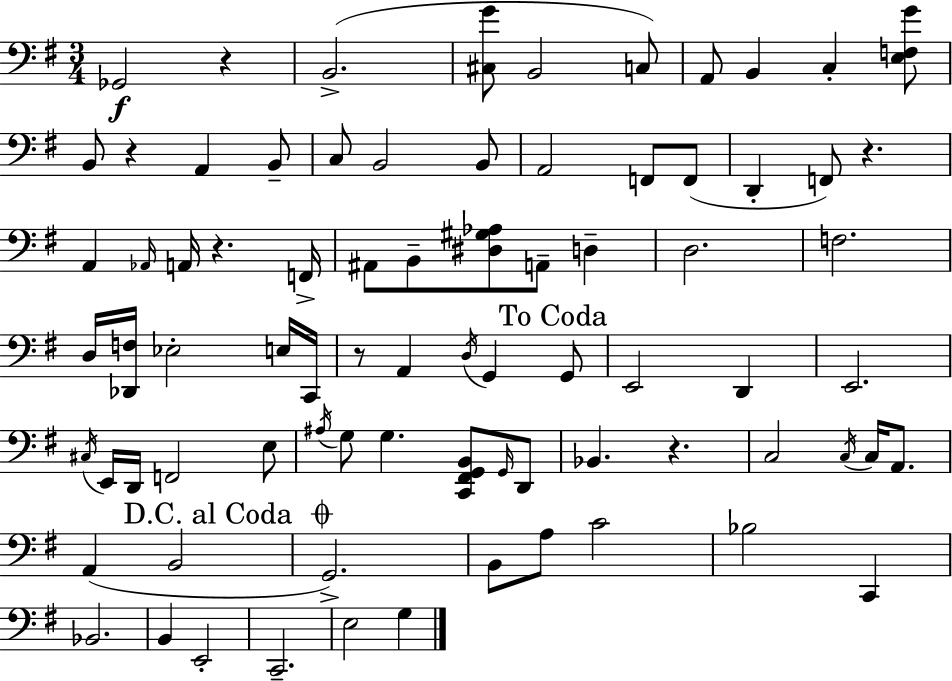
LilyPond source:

{
  \clef bass
  \numericTimeSignature
  \time 3/4
  \key e \minor
  ges,2\f r4 | b,2.->( | <cis g'>8 b,2 c8) | a,8 b,4 c4-. <e f g'>8 | \break b,8 r4 a,4 b,8-- | c8 b,2 b,8 | a,2 f,8 f,8( | d,4-. f,8) r4. | \break a,4 \grace { aes,16 } a,16 r4. f,16-> | ais,8 b,8-- <dis gis aes>8 a,8-- d4-- | d2. | f2. | \break d16 <des, f>16 ees2-. e16 c,16 | r8 a,4 \acciaccatura { d16 } g,4 g,8 | \once \override Score.RehearsalMark.break-visibility = #begin-of-line-invisible \once \override Score.RehearsalMark.self-alignment-X = #RIGHT \mark "To Coda" e,2 d,4 | e,2. | \break \acciaccatura { cis16 } e,16 d,16 f,2 e8 | \acciaccatura { ais16 } g8 g4. <c, fis, g, b,>8 \grace { g,16 } d,8 | bes,4. r4. | c2 \acciaccatura { c16 } c16 a,8. | \break a,4( b,2 | \once \override Score.RehearsalMark.break-visibility = #begin-of-line-invisible \once \override Score.RehearsalMark.self-alignment-X = #RIGHT \mark "D.C. al Coda" <>^\markup { \musicglyph "scripts.coda" } g,2.->) | b,8 a8 c'2 | bes2 c,4 | \break bes,2. | b,4 e,2-. | c,2.-- | e2 g4 | \break \bar "|."
}